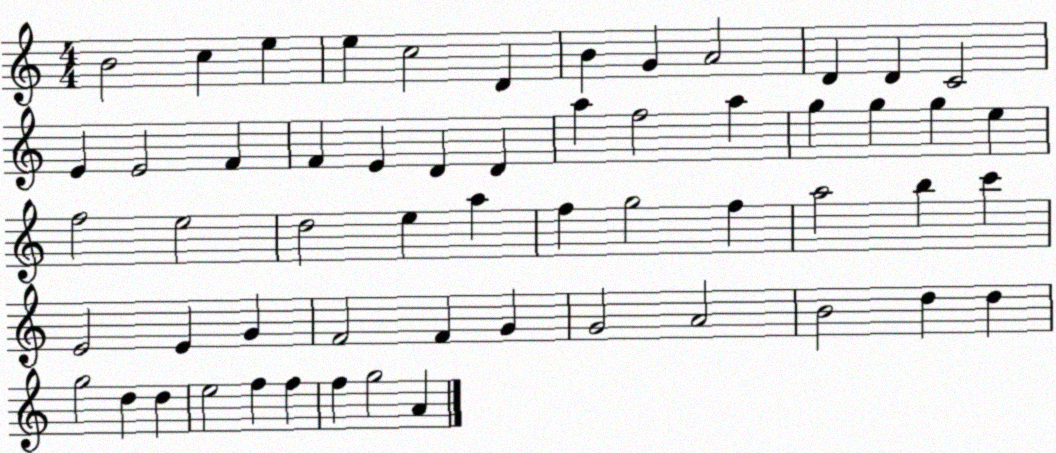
X:1
T:
M:4/4
L:1/8
K:C
B4 c2 e2 | e2 c4 D2 | B2 G2 A4 | D2 D2 C4 |
E2 E4 F2 | F2 E2 D2 D2 | a2 f4 a2 | g2 g2 g2 e2 |
f4 e4 | d4 e2 a2 | f2 g4 f2 | a4 b2 c'2 |
E4 E2 G2 | F4 F2 G2 | G4 A4 | B4 d2 d2 |
g4 d2 d2 | e4 f2 f2 | f2 g4 A2 |]